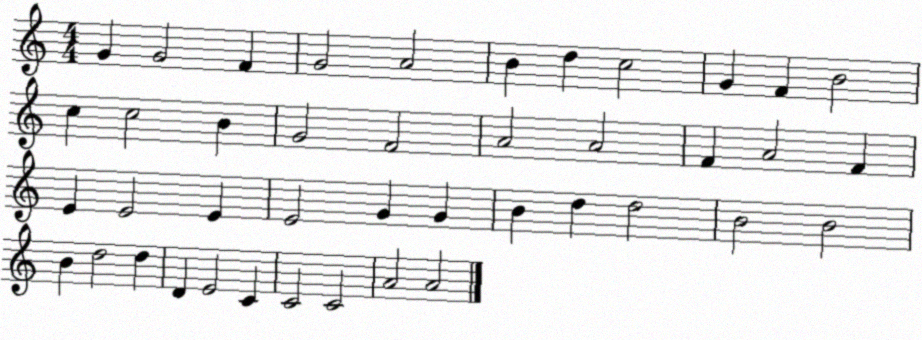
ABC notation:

X:1
T:
M:4/4
L:1/8
K:C
G2 G4 F2 | G4 A4 | B2 d2 c4 | G2 F2 B4 |
c2 c4 B2 | G4 F4 | A4 A4 | F2 A4 F2 |
E2 E4 E2 | E4 G2 G2 | B2 d2 d4 | B4 B4 |
B2 d4 d2 | D2 E4 C2 | C4 C4 | A4 A4 |]